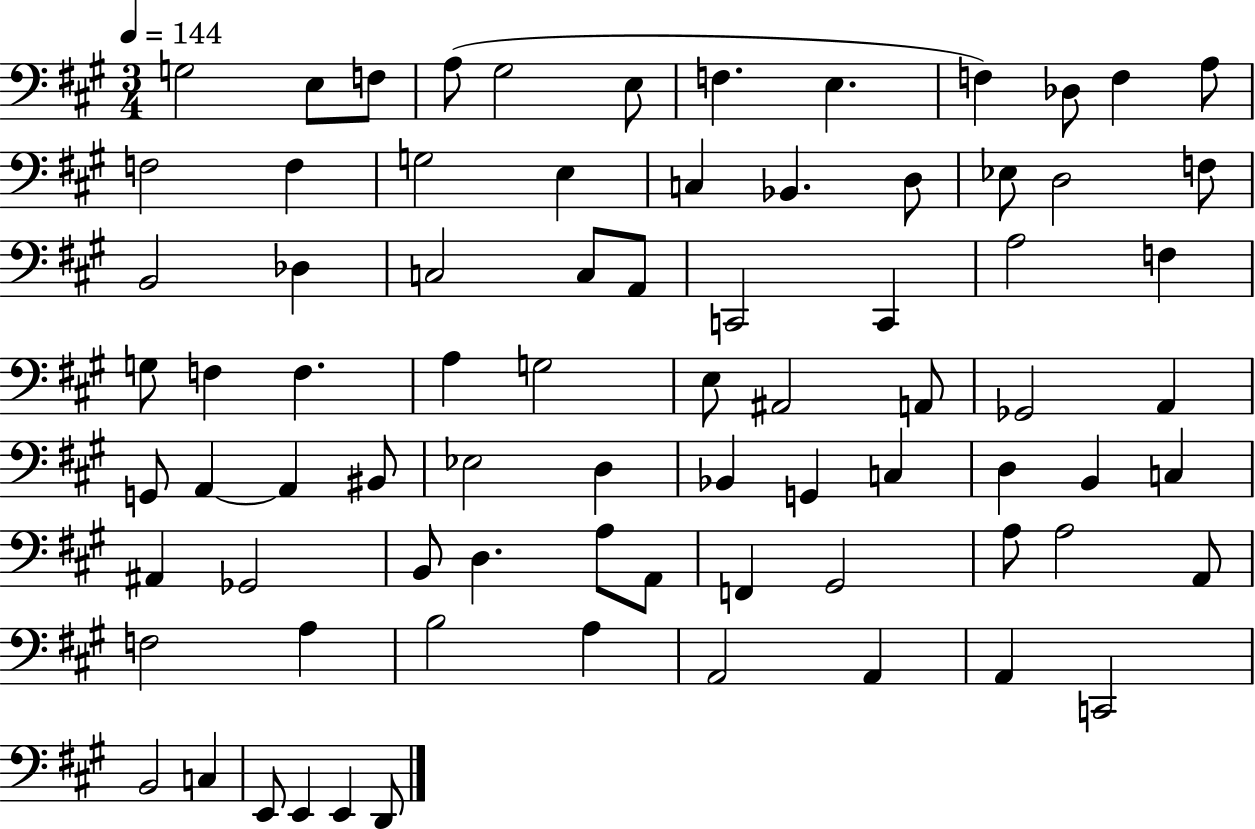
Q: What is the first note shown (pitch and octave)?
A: G3